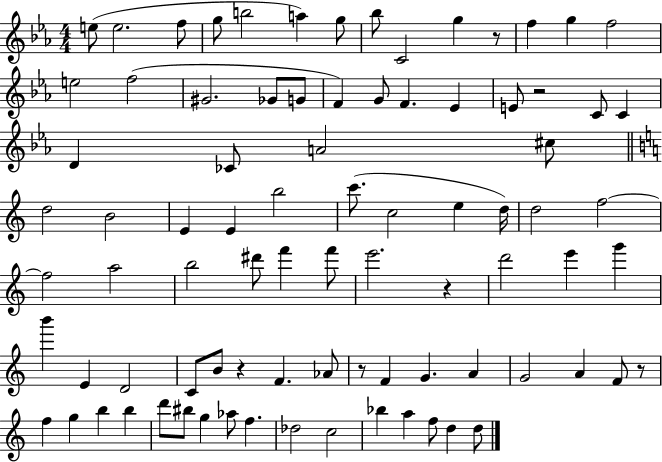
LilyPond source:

{
  \clef treble
  \numericTimeSignature
  \time 4/4
  \key ees \major
  e''8( e''2. f''8 | g''8 b''2 a''4) g''8 | bes''8 c'2 g''4 r8 | f''4 g''4 f''2 | \break e''2 f''2( | gis'2. ges'8 g'8 | f'4) g'8 f'4. ees'4 | e'8 r2 c'8 c'4 | \break d'4 ces'8 a'2 cis''8 | \bar "||" \break \key c \major d''2 b'2 | e'4 e'4 b''2 | c'''8.( c''2 e''4 d''16) | d''2 f''2~ | \break f''2 a''2 | b''2 dis'''8 f'''4 f'''8 | e'''2. r4 | d'''2 e'''4 g'''4 | \break b'''4 e'4 d'2 | c'8 b'8 r4 f'4. aes'8 | r8 f'4 g'4. a'4 | g'2 a'4 f'8 r8 | \break f''4 g''4 b''4 b''4 | d'''8 bis''8 g''4 aes''8 f''4. | des''2 c''2 | bes''4 a''4 f''8 d''4 d''8 | \break \bar "|."
}